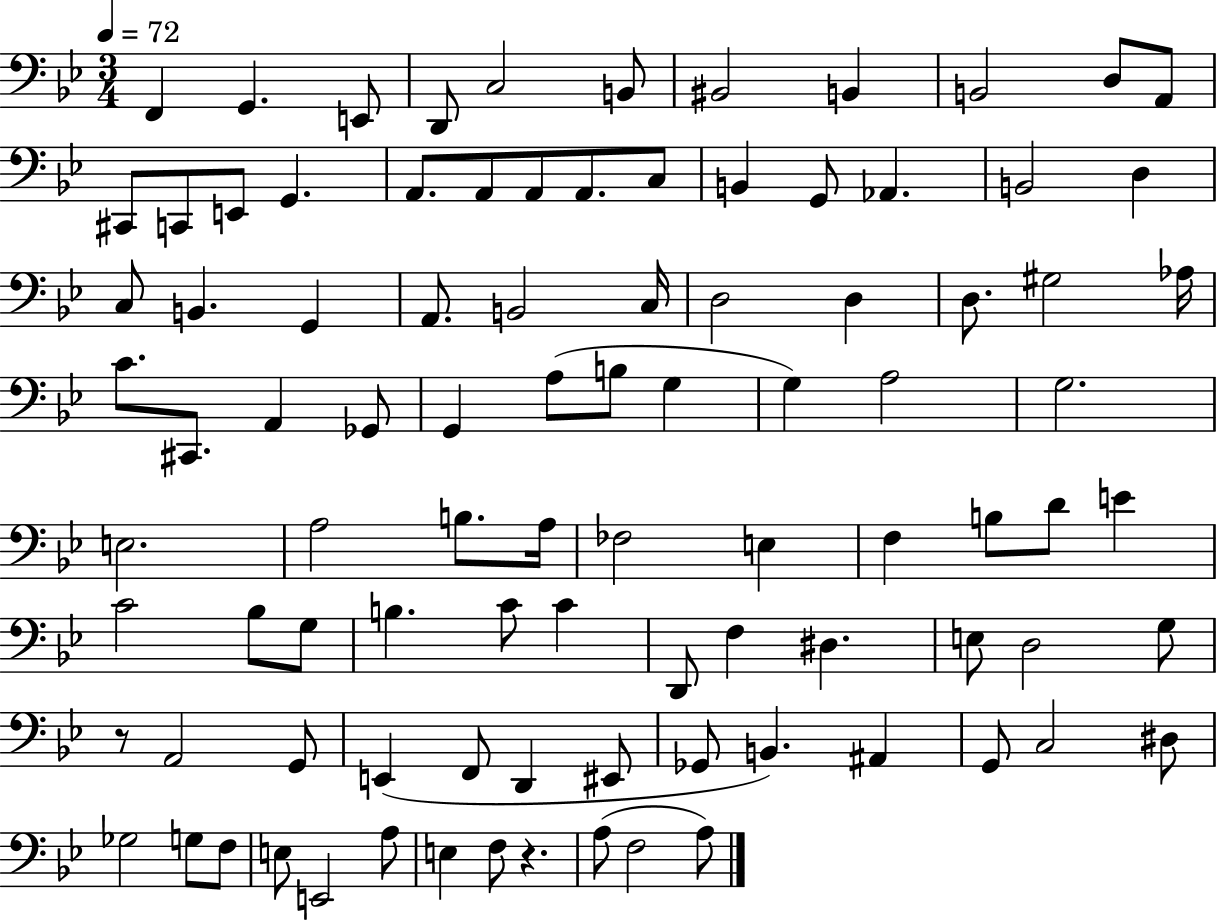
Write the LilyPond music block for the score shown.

{
  \clef bass
  \numericTimeSignature
  \time 3/4
  \key bes \major
  \tempo 4 = 72
  f,4 g,4. e,8 | d,8 c2 b,8 | bis,2 b,4 | b,2 d8 a,8 | \break cis,8 c,8 e,8 g,4. | a,8. a,8 a,8 a,8. c8 | b,4 g,8 aes,4. | b,2 d4 | \break c8 b,4. g,4 | a,8. b,2 c16 | d2 d4 | d8. gis2 aes16 | \break c'8. cis,8. a,4 ges,8 | g,4 a8( b8 g4 | g4) a2 | g2. | \break e2. | a2 b8. a16 | fes2 e4 | f4 b8 d'8 e'4 | \break c'2 bes8 g8 | b4. c'8 c'4 | d,8 f4 dis4. | e8 d2 g8 | \break r8 a,2 g,8 | e,4( f,8 d,4 eis,8 | ges,8 b,4.) ais,4 | g,8 c2 dis8 | \break ges2 g8 f8 | e8 e,2 a8 | e4 f8 r4. | a8( f2 a8) | \break \bar "|."
}